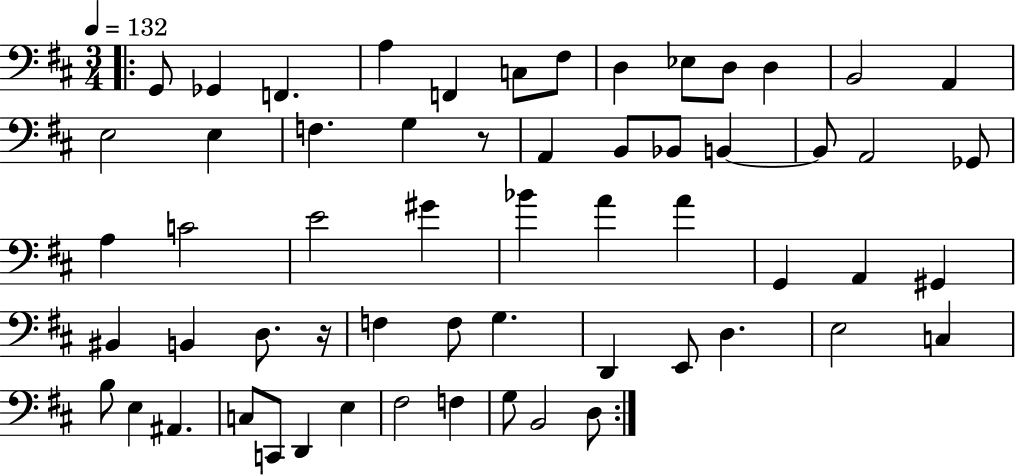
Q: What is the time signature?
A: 3/4